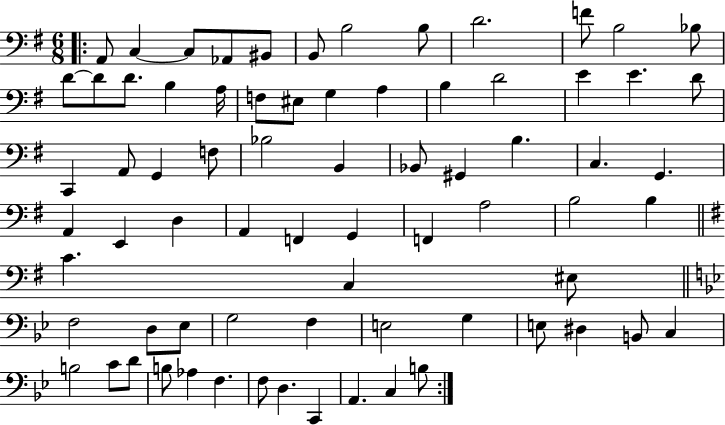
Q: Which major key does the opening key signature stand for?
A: G major